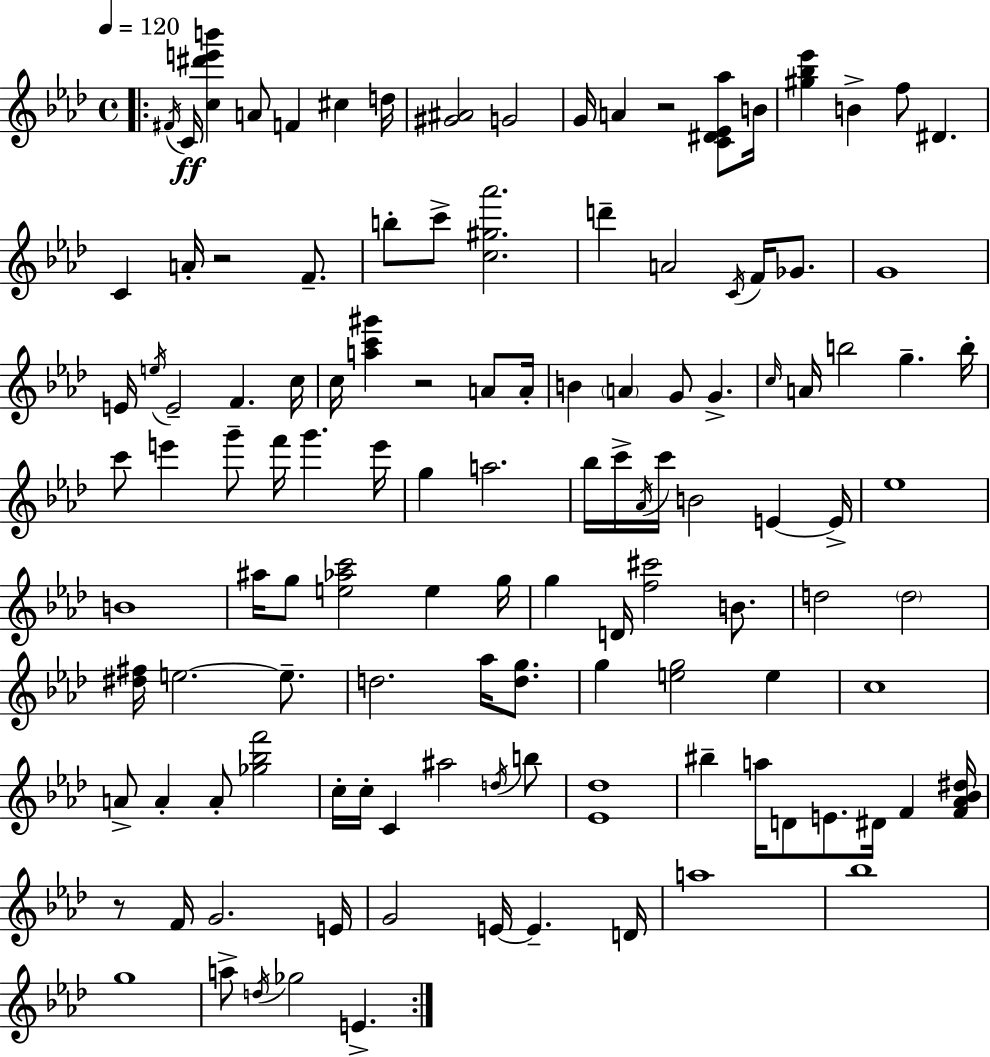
{
  \clef treble
  \time 4/4
  \defaultTimeSignature
  \key f \minor
  \tempo 4 = 120
  \repeat volta 2 { \bar ".|:" \acciaccatura { fis'16 }\ff c'16 <c'' dis''' e''' b'''>4 a'8 f'4 cis''4 d''16 | <gis' ais'>2 g'2 | g'16 a'4 r2 <c' dis' ees' aes''>8 b'16 | <gis'' bes'' ees'''>4 b'4-> f''8 dis'4. | \break c'4 a'16-. r2 f'8.-- | b''8-. c'''8-> <c'' gis'' aes'''>2. | d'''4-- a'2 \acciaccatura { c'16 } f'16 ges'8. | g'1 | \break e'16 \acciaccatura { e''16 } e'2-- f'4. c''16 | c''16 <a'' c''' gis'''>4 r2 a'8 a'16-. | b'4 \parenthesize a'4 g'8 g'4.-> | \grace { c''16 } a'16 b''2 g''4.-- b''16-. | \break c'''8 e'''4 g'''8-- f'''16 g'''4. e'''16 | g''4 a''2. | bes''16 c'''16-> \acciaccatura { aes'16 } c'''16 b'2 e'4~ e'16-> | ees''1 | \break b'1 | ais''16 g''8 <e'' aes'' c'''>2 e''4 g''16 | g''4 d'16 <f'' cis'''>2 b'8. | d''2 \parenthesize d''2 | \break <dis'' fis''>16 e''2.~ e''8.-- | d''2. aes''16 <d'' g''>8. | g''4 <e'' g''>2 e''4 | c''1 | \break a'8-> a'4-. a'8-. <ges'' bes'' f'''>2 | c''16-. c''16-. c'4 ais''2 \acciaccatura { d''16 } b''8 | <ees' des''>1 | bis''4-- a''16 d'8 e'8. dis'16 f'4 <f' aes' bes' dis''>16 | \break r8 f'16 g'2. e'16 | g'2 e'16~ e'4.-- d'16 | a''1 | bes''1 | \break g''1 | a''8-> \acciaccatura { d''16 } ges''2 e'4.-> | }
}